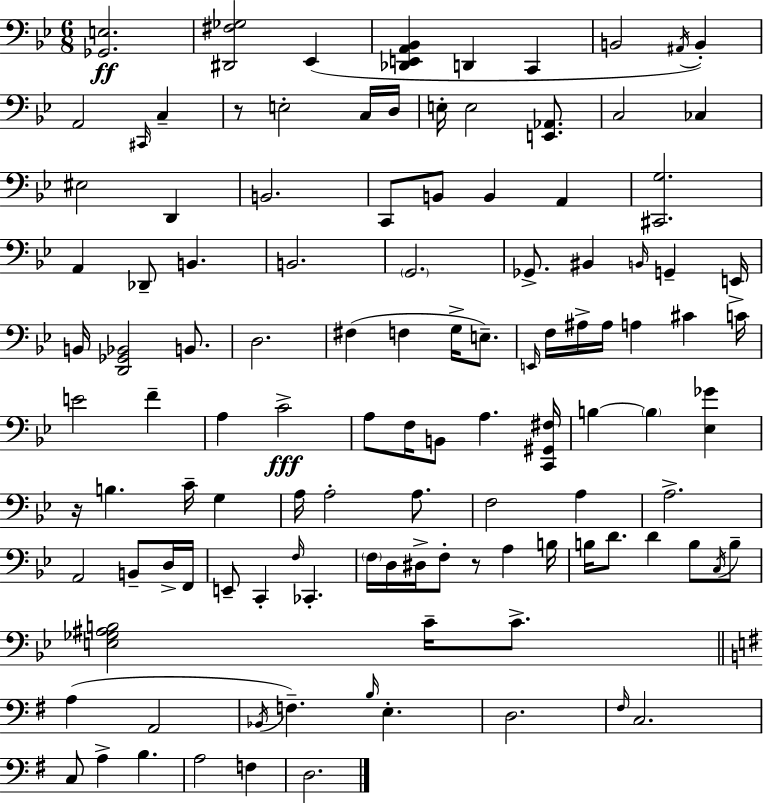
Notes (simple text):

[Gb2,E3]/h. [D#2,F#3,Gb3]/h Eb2/q [Db2,E2,A2,Bb2]/q D2/q C2/q B2/h {A#2/s} B2/q A2/h {C#2/s} C3/q R/e E3/h C3/s D3/s E3/s E3/h [E2,Ab2]/e. C3/h Cb3/q E#3/h D2/q B2/h. C2/e B2/e B2/q A2/q [C#2,G3]/h. A2/q Db2/e B2/q. B2/h. G2/h. Gb2/e. B#2/q {B2/s} G2/q E2/s B2/s [D2,Gb2,Bb2]/h B2/e. D3/h. F#3/q F3/q G3/s E3/e. {E2/s} F3/s A#3/s A#3/s A3/q C#4/q C4/s E4/h F4/q A3/q C4/h A3/e F3/s B2/e A3/q. [C2,G#2,F#3]/s B3/q B3/q [Eb3,Gb4]/q R/s B3/q. C4/s G3/q A3/s A3/h A3/e. F3/h A3/q A3/h. A2/h B2/e D3/s F2/s E2/e C2/q {F3/s} Cb2/q. F3/s D3/s D#3/s F3/e R/e A3/q B3/s B3/s D4/e. D4/q B3/e {C3/s} B3/e [E3,Gb3,A#3,B3]/h C4/s C4/e. A3/q A2/h {Bb2/s} F3/q. {B3/s} E3/q. D3/h. {F#3/s} C3/h. C3/e A3/q B3/q. A3/h F3/q D3/h.